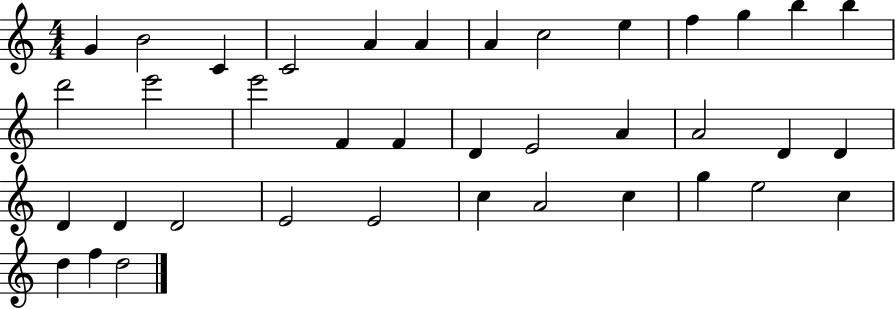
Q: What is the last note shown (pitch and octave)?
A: D5